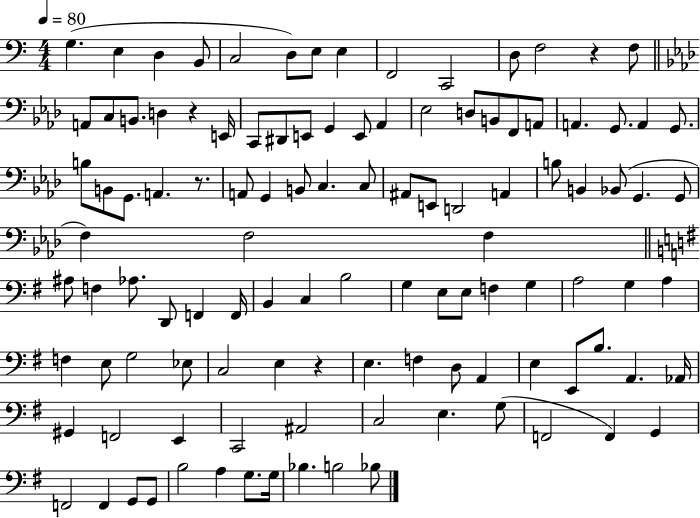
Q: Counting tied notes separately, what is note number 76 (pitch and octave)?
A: C3